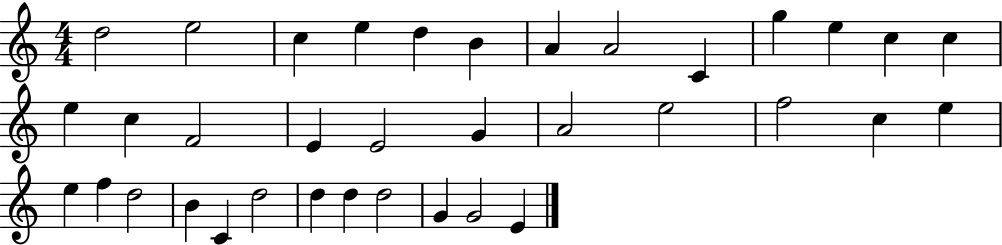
X:1
T:
M:4/4
L:1/8
K:C
d4 e4 | c2 e2 d2 B2 | A2 A4 C2 | g2 e2 c2 c2 |
e2 c2 F4 | E2 E4 G2 | A4 e4 | f4 c2 e2 |
e2 f2 d4 | B2 C2 d4 | d2 d2 d4 | G2 G4 E2 |]